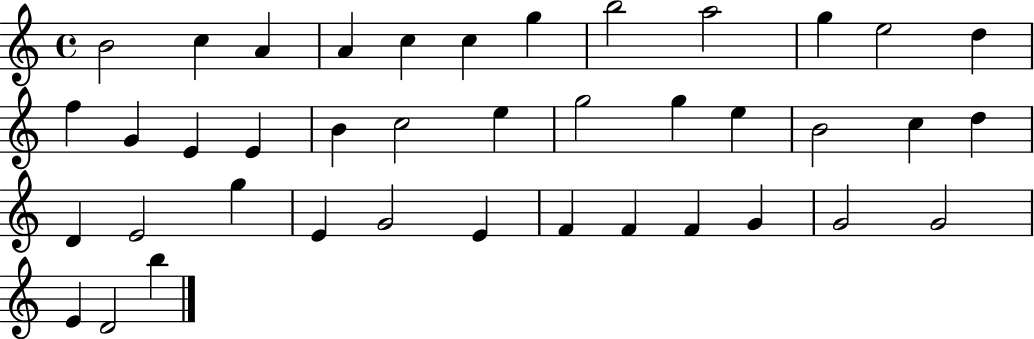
B4/h C5/q A4/q A4/q C5/q C5/q G5/q B5/h A5/h G5/q E5/h D5/q F5/q G4/q E4/q E4/q B4/q C5/h E5/q G5/h G5/q E5/q B4/h C5/q D5/q D4/q E4/h G5/q E4/q G4/h E4/q F4/q F4/q F4/q G4/q G4/h G4/h E4/q D4/h B5/q